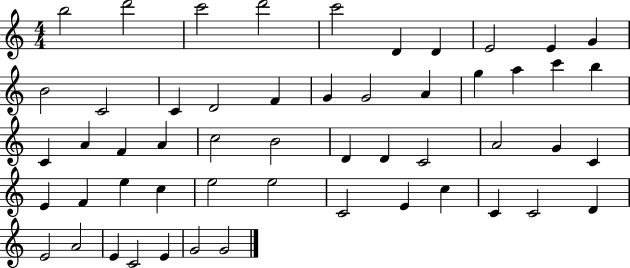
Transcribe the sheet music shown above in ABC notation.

X:1
T:
M:4/4
L:1/8
K:C
b4 d'4 | c'4 d'4 | c'4 D2 D2 | E4 E2 G2 |
B4 C4 | C2 D4 F2 | G2 G4 A2 | g2 a2 c'2 b2 |
C2 A2 F2 A2 | c4 B4 | D2 D2 C4 | A4 G2 C2 |
E2 F2 e2 c2 | e4 e4 | C4 E2 c2 | C2 C4 D2 |
E4 A4 | E2 C4 E2 | G4 G4 |]